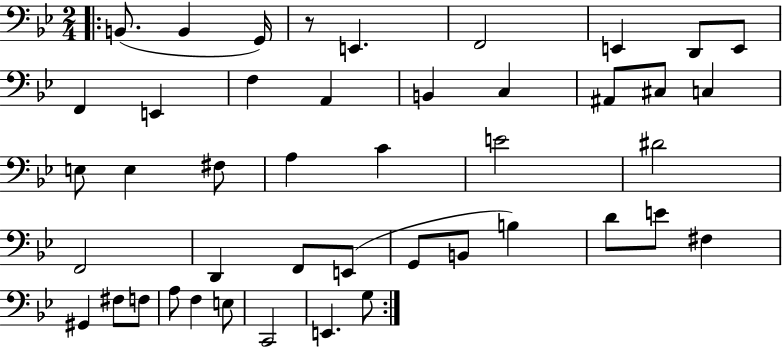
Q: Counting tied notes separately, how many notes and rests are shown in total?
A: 44